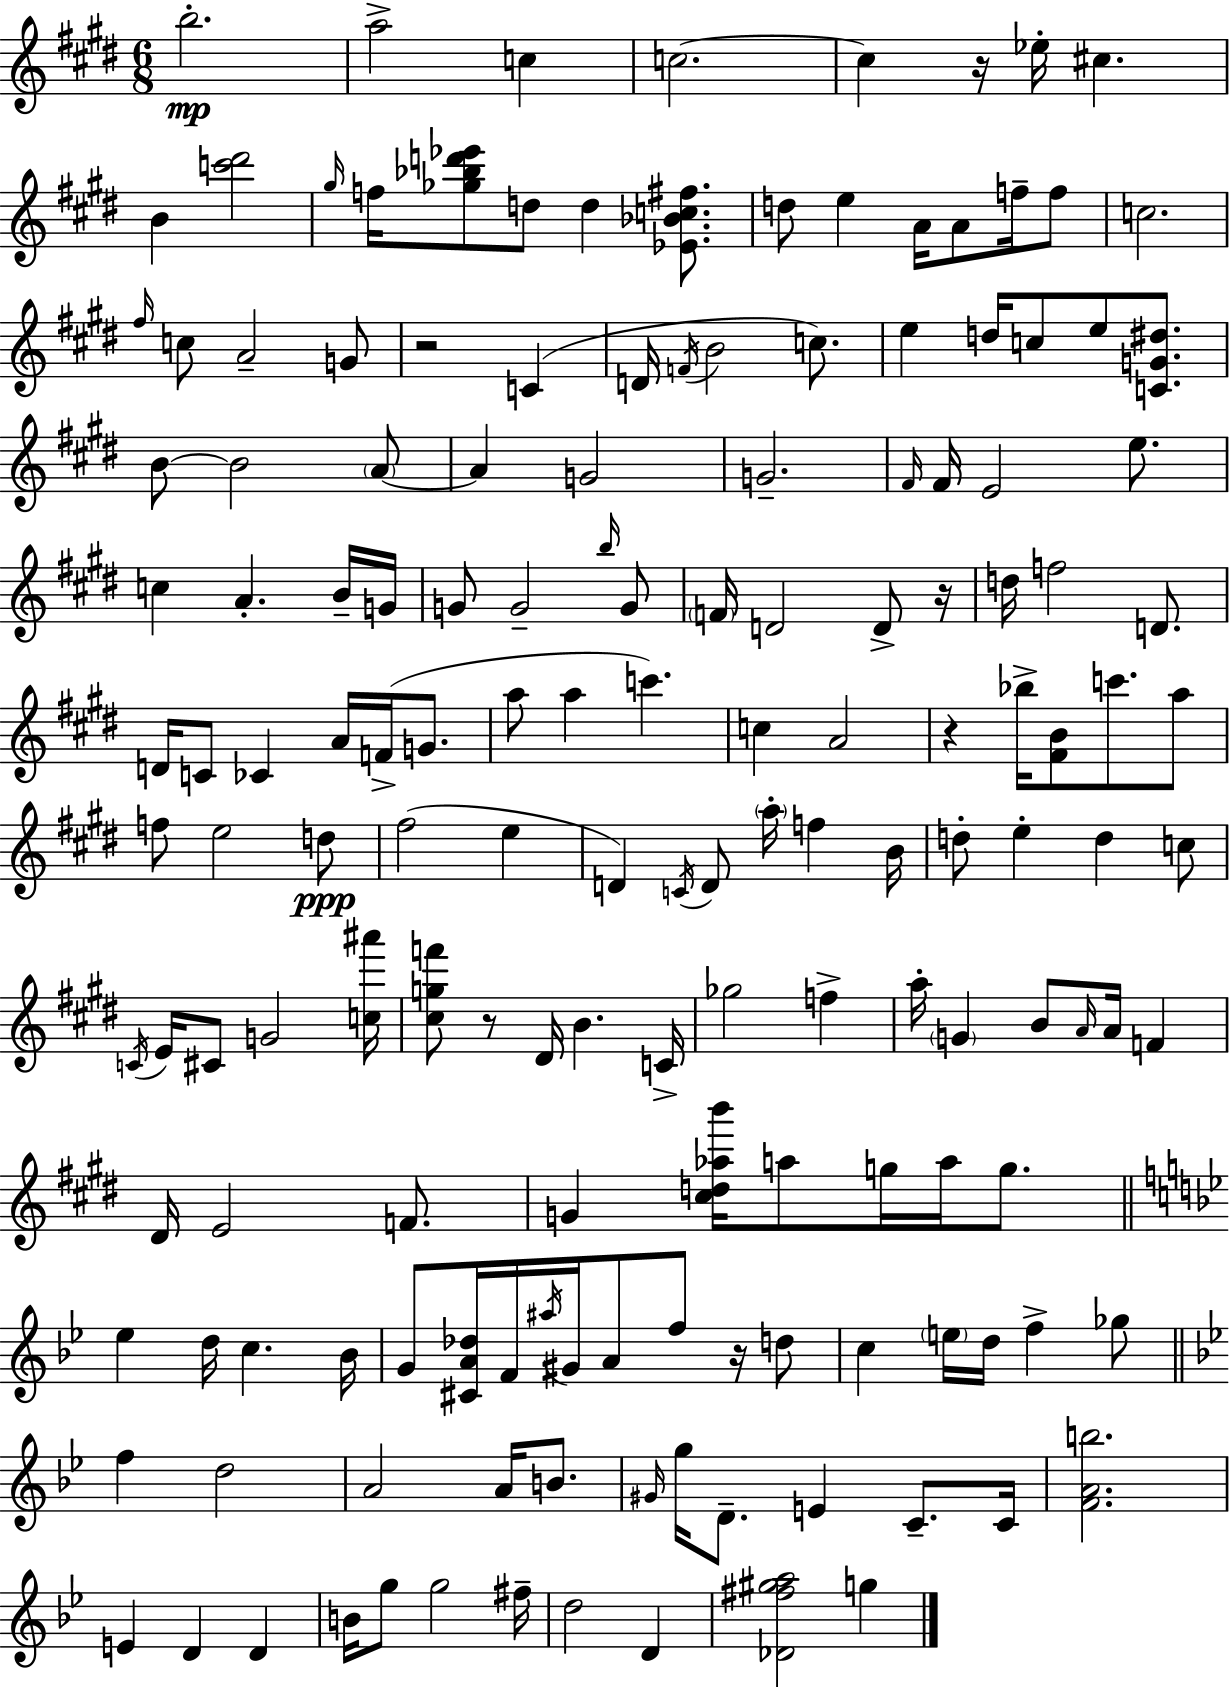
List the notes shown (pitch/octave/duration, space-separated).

B5/h. A5/h C5/q C5/h. C5/q R/s Eb5/s C#5/q. B4/q [C6,D#6]/h {G#5/s} F5/s [Gb5,Bb5,D6,Eb6]/e D5/e D5/q [Eb4,Bb4,C5,F#5]/e. D5/e E5/q A4/s A4/e F5/s F5/e C5/h. {F#5/s} C5/e A4/h G4/e R/h C4/q D4/s {F4/s} B4/h C5/e. E5/q D5/s C5/e E5/e [C4,G4,D#5]/e. B4/e B4/h A4/e A4/q G4/h G4/h. {F#4/s} F#4/s E4/h E5/e. C5/q A4/q. B4/s G4/s G4/e G4/h {B5/s} G4/e F4/s D4/h D4/e R/s D5/s F5/h D4/e. D4/s C4/e Cb4/q A4/s F4/s G4/e. A5/e A5/q C6/q. C5/q A4/h R/q Bb5/s [F#4,B4]/e C6/e. A5/e F5/e E5/h D5/e F#5/h E5/q D4/q {C4/s} D4/e A5/s F5/q B4/s D5/e E5/q D5/q C5/e {C4/s} E4/s C#4/e G4/h [C5,A#6]/s [C#5,G5,F6]/e R/e D#4/s B4/q. C4/s Gb5/h F5/q A5/s G4/q B4/e {A4/s} A4/s F4/q D#4/s E4/h F4/e. G4/q [C#5,D5,Ab5,B6]/s A5/e G5/s A5/s G5/e. Eb5/q D5/s C5/q. Bb4/s G4/e [C#4,A4,Db5]/s F4/s {A#5/s} G#4/s A4/e F5/e R/s D5/e C5/q E5/s D5/s F5/q Gb5/e F5/q D5/h A4/h A4/s B4/e. {G#4/s} G5/s D4/e. E4/q C4/e. C4/s [F4,A4,B5]/h. E4/q D4/q D4/q B4/s G5/e G5/h F#5/s D5/h D4/q [Db4,F#5,G#5,A5]/h G5/q